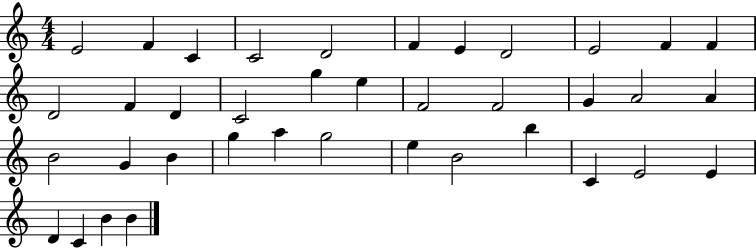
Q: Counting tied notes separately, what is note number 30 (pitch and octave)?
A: B4